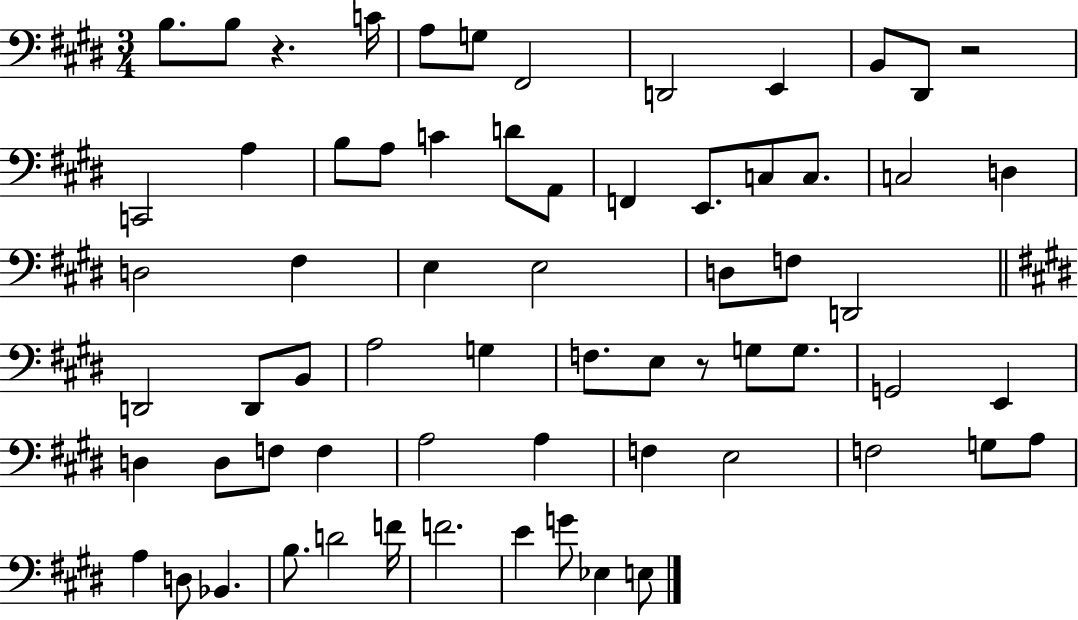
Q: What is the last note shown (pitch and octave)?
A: E3